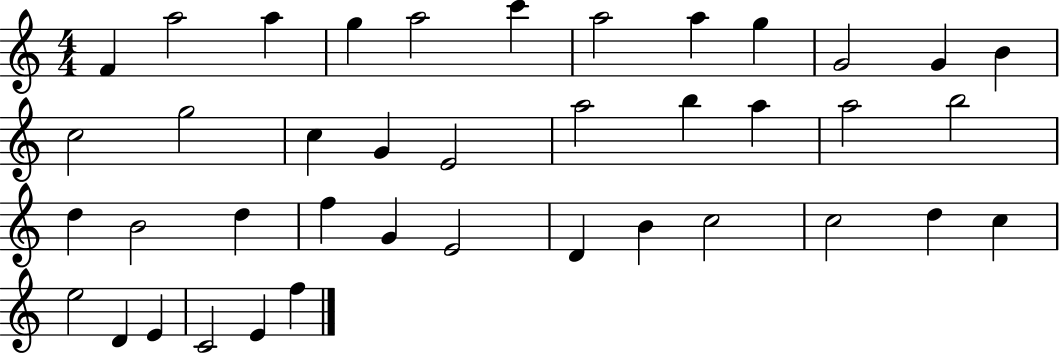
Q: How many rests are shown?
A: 0